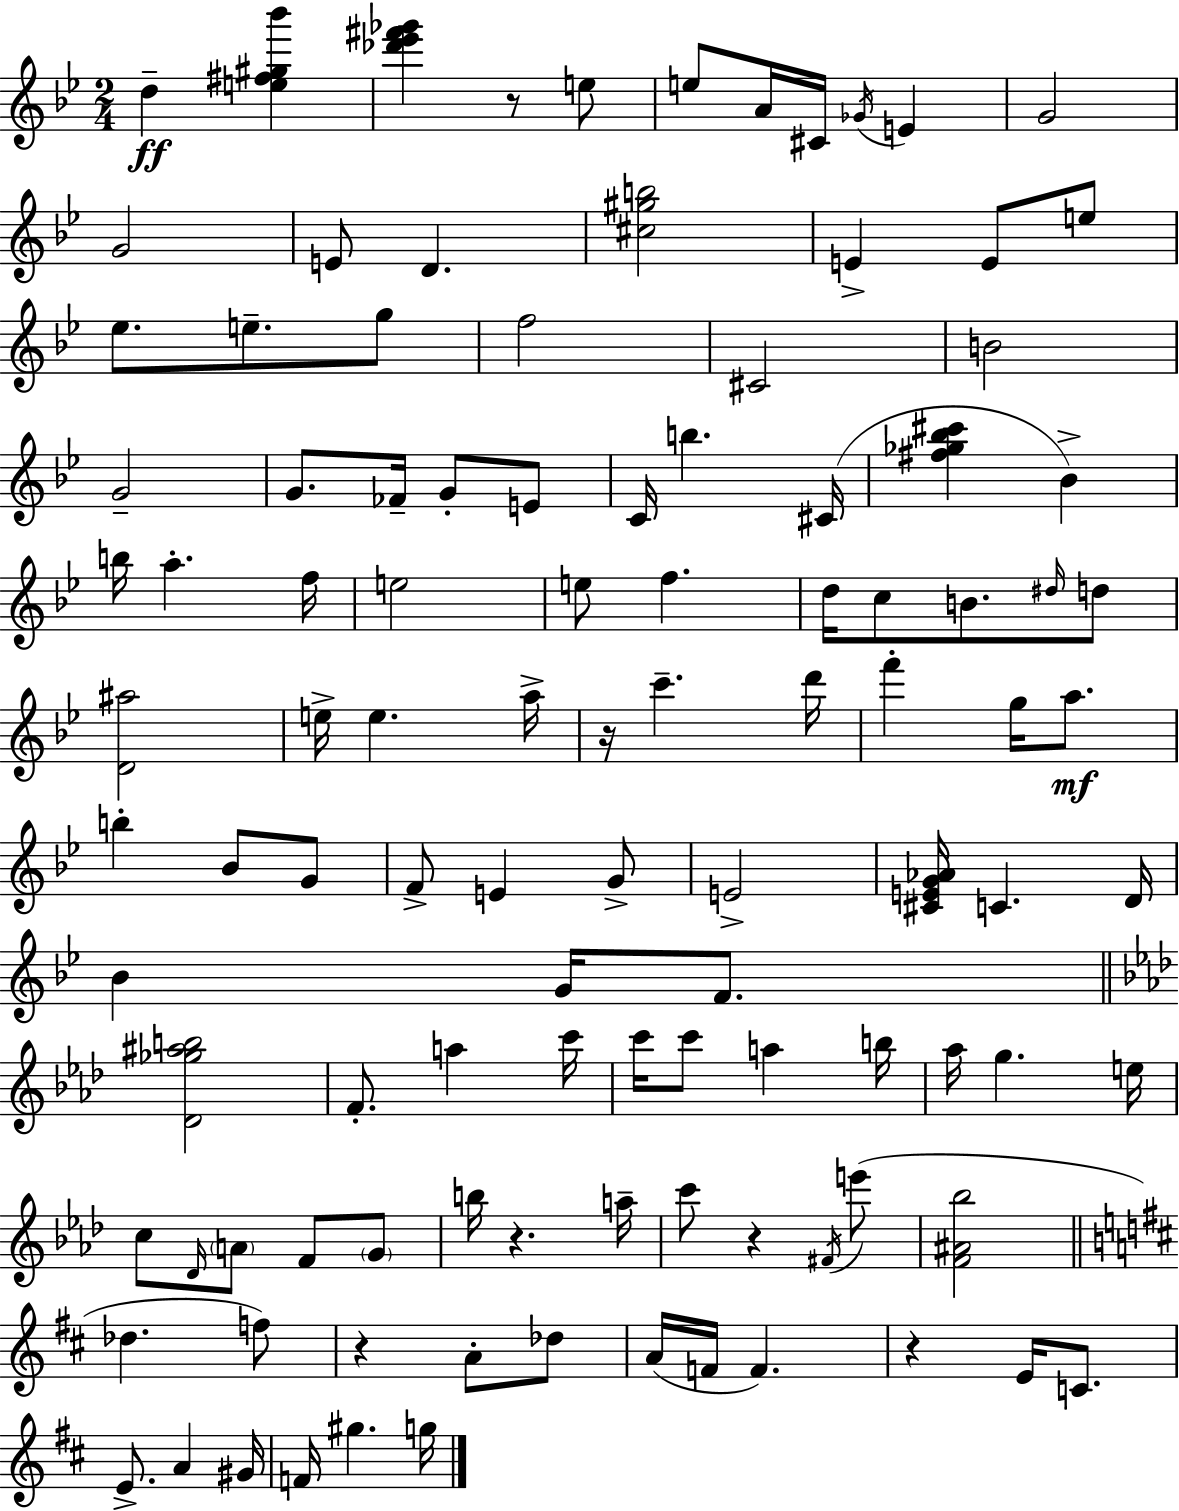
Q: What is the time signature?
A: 2/4